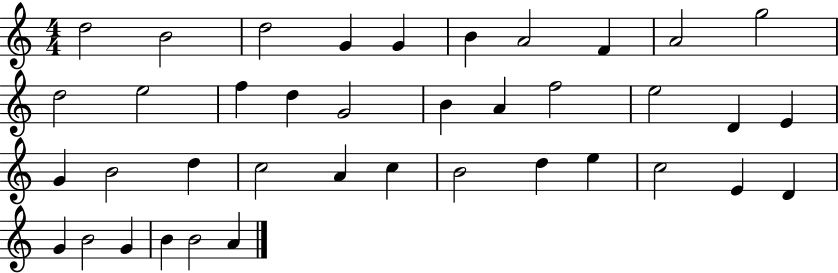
{
  \clef treble
  \numericTimeSignature
  \time 4/4
  \key c \major
  d''2 b'2 | d''2 g'4 g'4 | b'4 a'2 f'4 | a'2 g''2 | \break d''2 e''2 | f''4 d''4 g'2 | b'4 a'4 f''2 | e''2 d'4 e'4 | \break g'4 b'2 d''4 | c''2 a'4 c''4 | b'2 d''4 e''4 | c''2 e'4 d'4 | \break g'4 b'2 g'4 | b'4 b'2 a'4 | \bar "|."
}